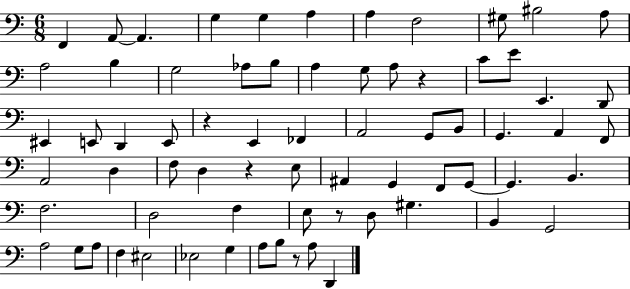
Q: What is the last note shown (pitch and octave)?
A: D2